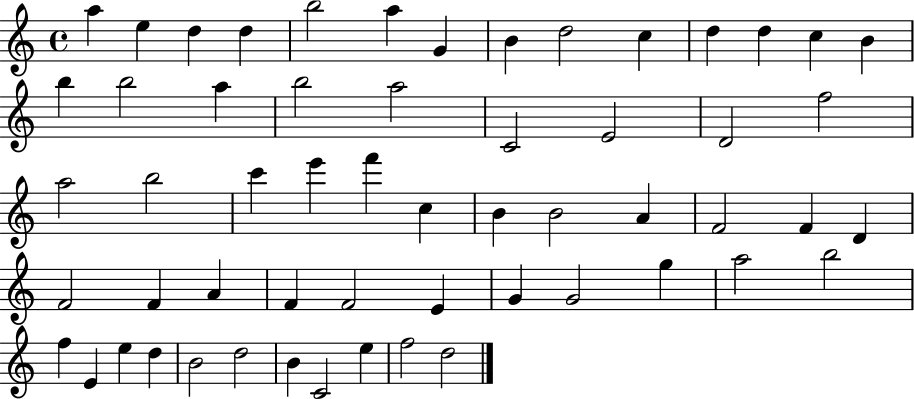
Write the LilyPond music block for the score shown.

{
  \clef treble
  \time 4/4
  \defaultTimeSignature
  \key c \major
  a''4 e''4 d''4 d''4 | b''2 a''4 g'4 | b'4 d''2 c''4 | d''4 d''4 c''4 b'4 | \break b''4 b''2 a''4 | b''2 a''2 | c'2 e'2 | d'2 f''2 | \break a''2 b''2 | c'''4 e'''4 f'''4 c''4 | b'4 b'2 a'4 | f'2 f'4 d'4 | \break f'2 f'4 a'4 | f'4 f'2 e'4 | g'4 g'2 g''4 | a''2 b''2 | \break f''4 e'4 e''4 d''4 | b'2 d''2 | b'4 c'2 e''4 | f''2 d''2 | \break \bar "|."
}